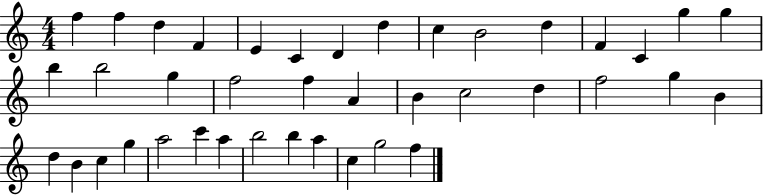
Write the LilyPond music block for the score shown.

{
  \clef treble
  \numericTimeSignature
  \time 4/4
  \key c \major
  f''4 f''4 d''4 f'4 | e'4 c'4 d'4 d''4 | c''4 b'2 d''4 | f'4 c'4 g''4 g''4 | \break b''4 b''2 g''4 | f''2 f''4 a'4 | b'4 c''2 d''4 | f''2 g''4 b'4 | \break d''4 b'4 c''4 g''4 | a''2 c'''4 a''4 | b''2 b''4 a''4 | c''4 g''2 f''4 | \break \bar "|."
}